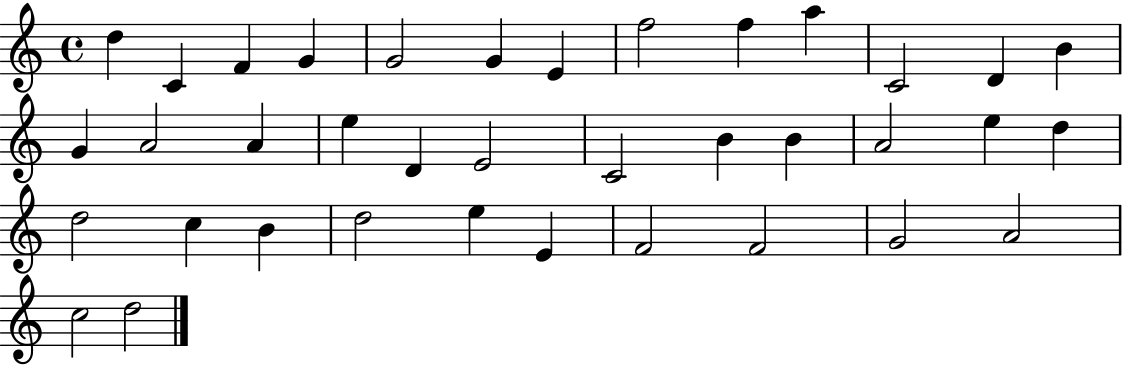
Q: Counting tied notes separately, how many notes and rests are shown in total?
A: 37